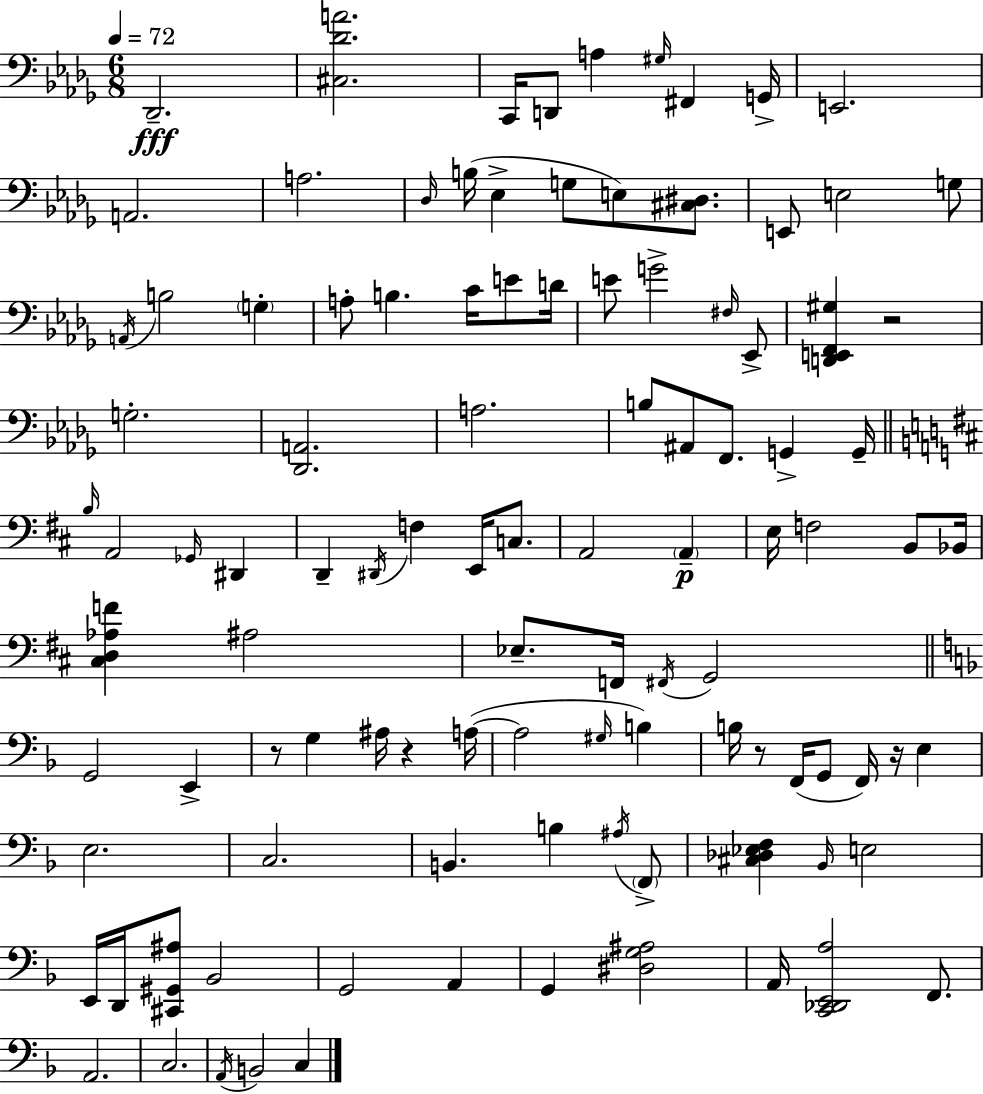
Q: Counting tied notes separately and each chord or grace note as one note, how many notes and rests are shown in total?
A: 105